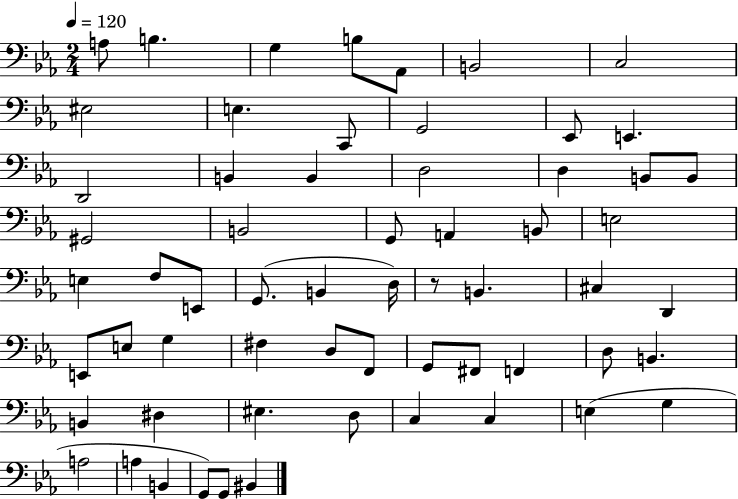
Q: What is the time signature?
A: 2/4